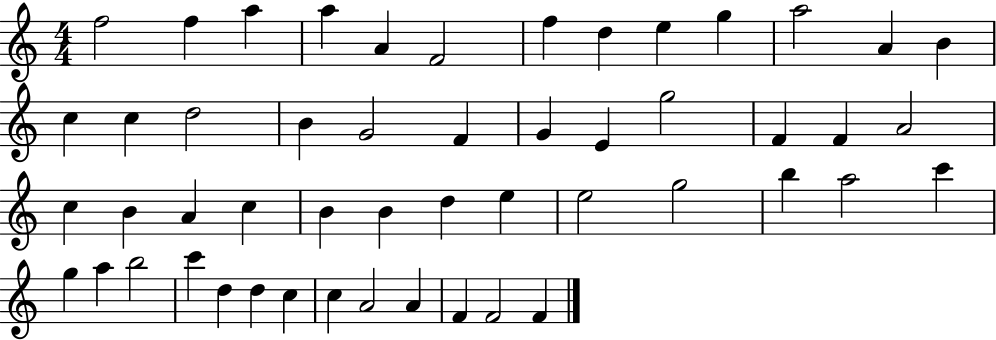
X:1
T:
M:4/4
L:1/8
K:C
f4 f2 a2 | a2 A2 F4 | f2 d2 e2 g2 | a4 A2 B2 |
c2 c2 d4 | B2 G4 F2 | G2 E2 g4 | F2 F2 A4 |
c2 B2 A2 c2 | B2 B2 d2 e2 | e4 g4 | b2 a4 c'2 |
g2 a2 b4 | c'2 d2 d2 c2 | c2 A4 A2 | F2 F4 F2 |]